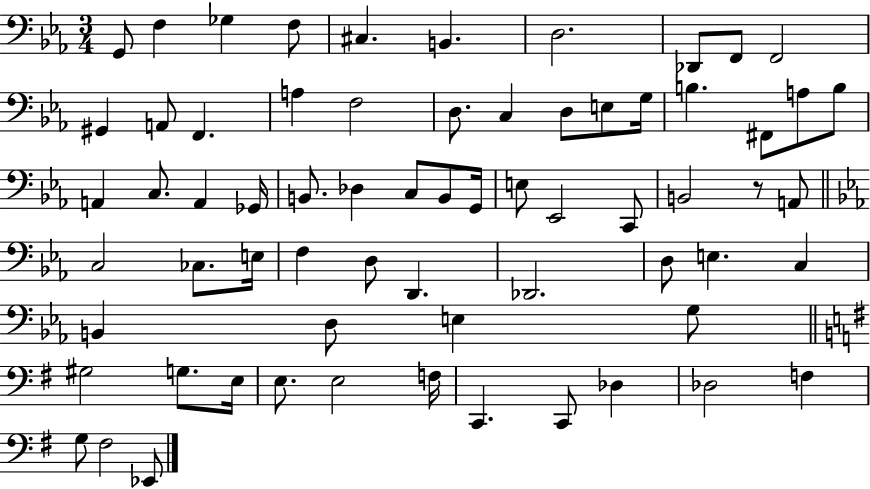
{
  \clef bass
  \numericTimeSignature
  \time 3/4
  \key ees \major
  g,8 f4 ges4 f8 | cis4. b,4. | d2. | des,8 f,8 f,2 | \break gis,4 a,8 f,4. | a4 f2 | d8. c4 d8 e8 g16 | b4. fis,8 a8 b8 | \break a,4 c8. a,4 ges,16 | b,8. des4 c8 b,8 g,16 | e8 ees,2 c,8 | b,2 r8 a,8 | \break \bar "||" \break \key c \minor c2 ces8. e16 | f4 d8 d,4. | des,2. | d8 e4. c4 | \break b,4 d8 e4 g8 | \bar "||" \break \key g \major gis2 g8. e16 | e8. e2 f16 | c,4. c,8 des4 | des2 f4 | \break g8 fis2 ees,8 | \bar "|."
}